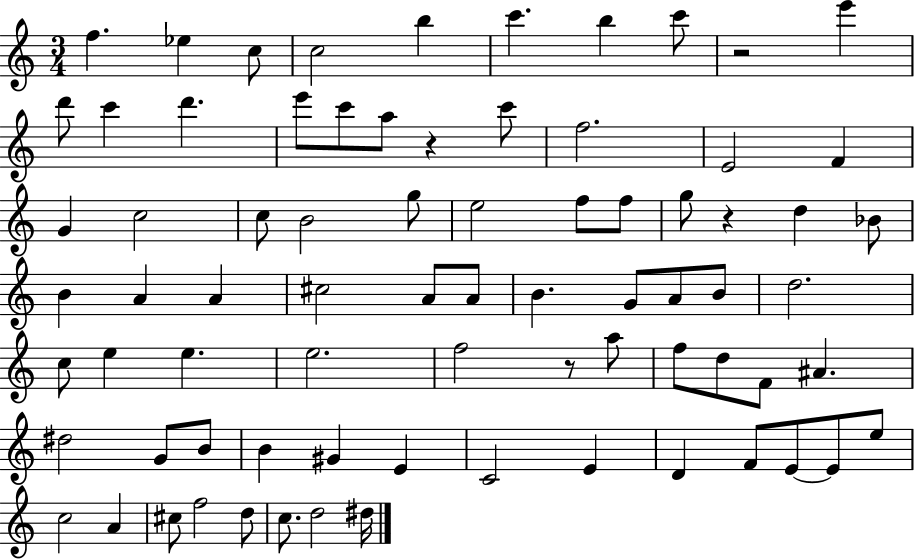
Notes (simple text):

F5/q. Eb5/q C5/e C5/h B5/q C6/q. B5/q C6/e R/h E6/q D6/e C6/q D6/q. E6/e C6/e A5/e R/q C6/e F5/h. E4/h F4/q G4/q C5/h C5/e B4/h G5/e E5/h F5/e F5/e G5/e R/q D5/q Bb4/e B4/q A4/q A4/q C#5/h A4/e A4/e B4/q. G4/e A4/e B4/e D5/h. C5/e E5/q E5/q. E5/h. F5/h R/e A5/e F5/e D5/e F4/e A#4/q. D#5/h G4/e B4/e B4/q G#4/q E4/q C4/h E4/q D4/q F4/e E4/e E4/e E5/e C5/h A4/q C#5/e F5/h D5/e C5/e. D5/h D#5/s